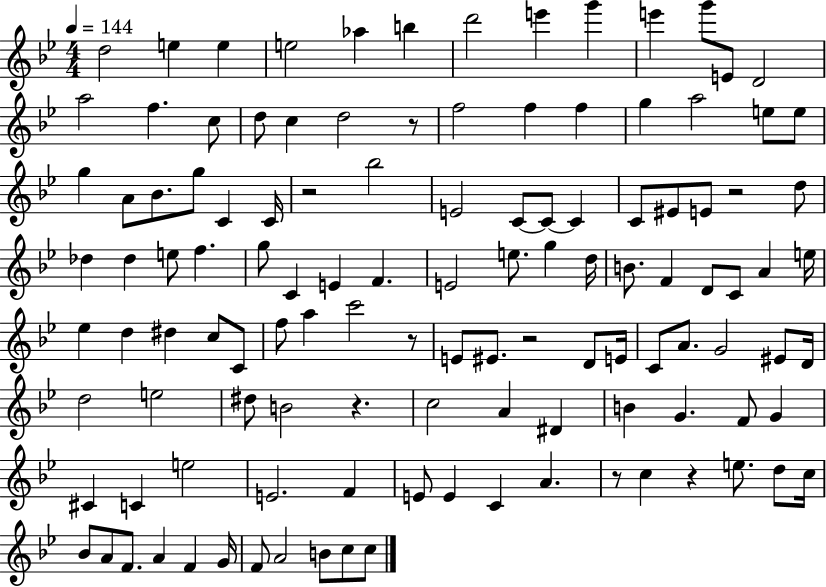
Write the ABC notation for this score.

X:1
T:
M:4/4
L:1/8
Q:1/4=144
K:Bb
d4 =e2 =e2 | =e4 _a2 =b2 | d'4 =e'2 g'2 | =e'2 g' =E D4 |
a4 f3 c | d c2 d4 z | f4 f2 f2 | g2 a4 =e =e |
g2 A B3/2 g C2 C/2 | z4 b4 | =E4 C- C- C2 | C ^E =E z4 d |
_d2 _d2 =e f3 | g C2 =E2 F3 | =E4 =e3/2 g2 d/2 | =B3/2 F2 D C A2 =e/2 |
e2 d2 ^d2 c C | f a2 c'4 z | =E ^E3/2 z4 D =E/2 | C A3/2 G4 ^E D/2 |
d4 =e4 | ^d =B4 z3 | c4 A2 ^D2 | =B2 G3 F G2 |
^C2 =C2 =e4 | =E6 F2 | =E =E2 C2 A3 | z c2 z2 =e3/2 d c/2 |
B A F3/2 A2 F2 G/2 | F A4 =B c c |]